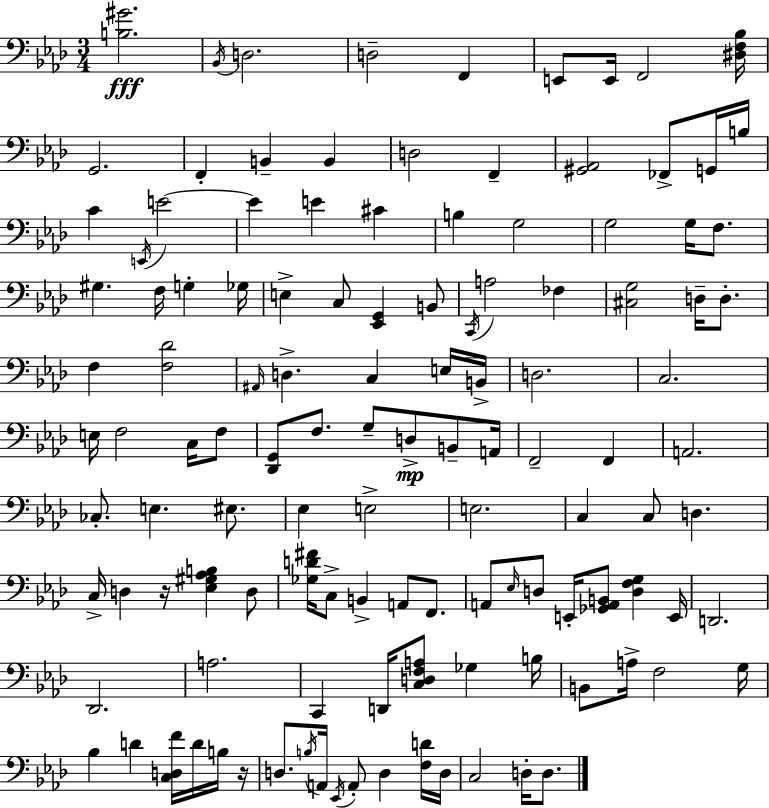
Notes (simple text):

[B3,G#4]/h. {Bb2/s} D3/h. D3/h F2/q E2/e E2/s F2/h [D#3,F3,Bb3]/s G2/h. F2/q B2/q B2/q D3/h F2/q [G#2,Ab2]/h Fb2/e G2/s B3/s C4/q {E2/s} E4/h E4/q E4/q C#4/q B3/q G3/h G3/h G3/s F3/e. G#3/q. F3/s G3/q Gb3/s E3/q C3/e [Eb2,G2]/q B2/e {C2/s} A3/h Fb3/q [C#3,G3]/h D3/s D3/e. F3/q [F3,Db4]/h {A#2/s} D3/q. C3/q E3/s B2/s D3/h. C3/h. E3/s F3/h C3/s F3/e [Db2,G2]/e F3/e. G3/e D3/e B2/e A2/s F2/h F2/q A2/h. Cb3/e. E3/q. E#3/e. Eb3/q E3/h E3/h. C3/q C3/e D3/q. C3/s D3/q R/s [Eb3,G#3,Ab3,B3]/q D3/e [Gb3,D4,F#4]/s C3/e B2/q A2/e F2/e. A2/e {Eb3/s} D3/e E2/s [Gb2,A2,B2]/e [D3,F3,G3]/q E2/s D2/h. Db2/h. A3/h. C2/q D2/s [C3,D3,F3,A3]/e Gb3/q B3/s B2/e A3/s F3/h G3/s Bb3/q D4/q [C3,D3,F4]/s D4/s B3/s R/s D3/e. {B3/s} A2/s {Eb2/s} A2/e D3/q [F3,D4]/s D3/s C3/h D3/s D3/e.